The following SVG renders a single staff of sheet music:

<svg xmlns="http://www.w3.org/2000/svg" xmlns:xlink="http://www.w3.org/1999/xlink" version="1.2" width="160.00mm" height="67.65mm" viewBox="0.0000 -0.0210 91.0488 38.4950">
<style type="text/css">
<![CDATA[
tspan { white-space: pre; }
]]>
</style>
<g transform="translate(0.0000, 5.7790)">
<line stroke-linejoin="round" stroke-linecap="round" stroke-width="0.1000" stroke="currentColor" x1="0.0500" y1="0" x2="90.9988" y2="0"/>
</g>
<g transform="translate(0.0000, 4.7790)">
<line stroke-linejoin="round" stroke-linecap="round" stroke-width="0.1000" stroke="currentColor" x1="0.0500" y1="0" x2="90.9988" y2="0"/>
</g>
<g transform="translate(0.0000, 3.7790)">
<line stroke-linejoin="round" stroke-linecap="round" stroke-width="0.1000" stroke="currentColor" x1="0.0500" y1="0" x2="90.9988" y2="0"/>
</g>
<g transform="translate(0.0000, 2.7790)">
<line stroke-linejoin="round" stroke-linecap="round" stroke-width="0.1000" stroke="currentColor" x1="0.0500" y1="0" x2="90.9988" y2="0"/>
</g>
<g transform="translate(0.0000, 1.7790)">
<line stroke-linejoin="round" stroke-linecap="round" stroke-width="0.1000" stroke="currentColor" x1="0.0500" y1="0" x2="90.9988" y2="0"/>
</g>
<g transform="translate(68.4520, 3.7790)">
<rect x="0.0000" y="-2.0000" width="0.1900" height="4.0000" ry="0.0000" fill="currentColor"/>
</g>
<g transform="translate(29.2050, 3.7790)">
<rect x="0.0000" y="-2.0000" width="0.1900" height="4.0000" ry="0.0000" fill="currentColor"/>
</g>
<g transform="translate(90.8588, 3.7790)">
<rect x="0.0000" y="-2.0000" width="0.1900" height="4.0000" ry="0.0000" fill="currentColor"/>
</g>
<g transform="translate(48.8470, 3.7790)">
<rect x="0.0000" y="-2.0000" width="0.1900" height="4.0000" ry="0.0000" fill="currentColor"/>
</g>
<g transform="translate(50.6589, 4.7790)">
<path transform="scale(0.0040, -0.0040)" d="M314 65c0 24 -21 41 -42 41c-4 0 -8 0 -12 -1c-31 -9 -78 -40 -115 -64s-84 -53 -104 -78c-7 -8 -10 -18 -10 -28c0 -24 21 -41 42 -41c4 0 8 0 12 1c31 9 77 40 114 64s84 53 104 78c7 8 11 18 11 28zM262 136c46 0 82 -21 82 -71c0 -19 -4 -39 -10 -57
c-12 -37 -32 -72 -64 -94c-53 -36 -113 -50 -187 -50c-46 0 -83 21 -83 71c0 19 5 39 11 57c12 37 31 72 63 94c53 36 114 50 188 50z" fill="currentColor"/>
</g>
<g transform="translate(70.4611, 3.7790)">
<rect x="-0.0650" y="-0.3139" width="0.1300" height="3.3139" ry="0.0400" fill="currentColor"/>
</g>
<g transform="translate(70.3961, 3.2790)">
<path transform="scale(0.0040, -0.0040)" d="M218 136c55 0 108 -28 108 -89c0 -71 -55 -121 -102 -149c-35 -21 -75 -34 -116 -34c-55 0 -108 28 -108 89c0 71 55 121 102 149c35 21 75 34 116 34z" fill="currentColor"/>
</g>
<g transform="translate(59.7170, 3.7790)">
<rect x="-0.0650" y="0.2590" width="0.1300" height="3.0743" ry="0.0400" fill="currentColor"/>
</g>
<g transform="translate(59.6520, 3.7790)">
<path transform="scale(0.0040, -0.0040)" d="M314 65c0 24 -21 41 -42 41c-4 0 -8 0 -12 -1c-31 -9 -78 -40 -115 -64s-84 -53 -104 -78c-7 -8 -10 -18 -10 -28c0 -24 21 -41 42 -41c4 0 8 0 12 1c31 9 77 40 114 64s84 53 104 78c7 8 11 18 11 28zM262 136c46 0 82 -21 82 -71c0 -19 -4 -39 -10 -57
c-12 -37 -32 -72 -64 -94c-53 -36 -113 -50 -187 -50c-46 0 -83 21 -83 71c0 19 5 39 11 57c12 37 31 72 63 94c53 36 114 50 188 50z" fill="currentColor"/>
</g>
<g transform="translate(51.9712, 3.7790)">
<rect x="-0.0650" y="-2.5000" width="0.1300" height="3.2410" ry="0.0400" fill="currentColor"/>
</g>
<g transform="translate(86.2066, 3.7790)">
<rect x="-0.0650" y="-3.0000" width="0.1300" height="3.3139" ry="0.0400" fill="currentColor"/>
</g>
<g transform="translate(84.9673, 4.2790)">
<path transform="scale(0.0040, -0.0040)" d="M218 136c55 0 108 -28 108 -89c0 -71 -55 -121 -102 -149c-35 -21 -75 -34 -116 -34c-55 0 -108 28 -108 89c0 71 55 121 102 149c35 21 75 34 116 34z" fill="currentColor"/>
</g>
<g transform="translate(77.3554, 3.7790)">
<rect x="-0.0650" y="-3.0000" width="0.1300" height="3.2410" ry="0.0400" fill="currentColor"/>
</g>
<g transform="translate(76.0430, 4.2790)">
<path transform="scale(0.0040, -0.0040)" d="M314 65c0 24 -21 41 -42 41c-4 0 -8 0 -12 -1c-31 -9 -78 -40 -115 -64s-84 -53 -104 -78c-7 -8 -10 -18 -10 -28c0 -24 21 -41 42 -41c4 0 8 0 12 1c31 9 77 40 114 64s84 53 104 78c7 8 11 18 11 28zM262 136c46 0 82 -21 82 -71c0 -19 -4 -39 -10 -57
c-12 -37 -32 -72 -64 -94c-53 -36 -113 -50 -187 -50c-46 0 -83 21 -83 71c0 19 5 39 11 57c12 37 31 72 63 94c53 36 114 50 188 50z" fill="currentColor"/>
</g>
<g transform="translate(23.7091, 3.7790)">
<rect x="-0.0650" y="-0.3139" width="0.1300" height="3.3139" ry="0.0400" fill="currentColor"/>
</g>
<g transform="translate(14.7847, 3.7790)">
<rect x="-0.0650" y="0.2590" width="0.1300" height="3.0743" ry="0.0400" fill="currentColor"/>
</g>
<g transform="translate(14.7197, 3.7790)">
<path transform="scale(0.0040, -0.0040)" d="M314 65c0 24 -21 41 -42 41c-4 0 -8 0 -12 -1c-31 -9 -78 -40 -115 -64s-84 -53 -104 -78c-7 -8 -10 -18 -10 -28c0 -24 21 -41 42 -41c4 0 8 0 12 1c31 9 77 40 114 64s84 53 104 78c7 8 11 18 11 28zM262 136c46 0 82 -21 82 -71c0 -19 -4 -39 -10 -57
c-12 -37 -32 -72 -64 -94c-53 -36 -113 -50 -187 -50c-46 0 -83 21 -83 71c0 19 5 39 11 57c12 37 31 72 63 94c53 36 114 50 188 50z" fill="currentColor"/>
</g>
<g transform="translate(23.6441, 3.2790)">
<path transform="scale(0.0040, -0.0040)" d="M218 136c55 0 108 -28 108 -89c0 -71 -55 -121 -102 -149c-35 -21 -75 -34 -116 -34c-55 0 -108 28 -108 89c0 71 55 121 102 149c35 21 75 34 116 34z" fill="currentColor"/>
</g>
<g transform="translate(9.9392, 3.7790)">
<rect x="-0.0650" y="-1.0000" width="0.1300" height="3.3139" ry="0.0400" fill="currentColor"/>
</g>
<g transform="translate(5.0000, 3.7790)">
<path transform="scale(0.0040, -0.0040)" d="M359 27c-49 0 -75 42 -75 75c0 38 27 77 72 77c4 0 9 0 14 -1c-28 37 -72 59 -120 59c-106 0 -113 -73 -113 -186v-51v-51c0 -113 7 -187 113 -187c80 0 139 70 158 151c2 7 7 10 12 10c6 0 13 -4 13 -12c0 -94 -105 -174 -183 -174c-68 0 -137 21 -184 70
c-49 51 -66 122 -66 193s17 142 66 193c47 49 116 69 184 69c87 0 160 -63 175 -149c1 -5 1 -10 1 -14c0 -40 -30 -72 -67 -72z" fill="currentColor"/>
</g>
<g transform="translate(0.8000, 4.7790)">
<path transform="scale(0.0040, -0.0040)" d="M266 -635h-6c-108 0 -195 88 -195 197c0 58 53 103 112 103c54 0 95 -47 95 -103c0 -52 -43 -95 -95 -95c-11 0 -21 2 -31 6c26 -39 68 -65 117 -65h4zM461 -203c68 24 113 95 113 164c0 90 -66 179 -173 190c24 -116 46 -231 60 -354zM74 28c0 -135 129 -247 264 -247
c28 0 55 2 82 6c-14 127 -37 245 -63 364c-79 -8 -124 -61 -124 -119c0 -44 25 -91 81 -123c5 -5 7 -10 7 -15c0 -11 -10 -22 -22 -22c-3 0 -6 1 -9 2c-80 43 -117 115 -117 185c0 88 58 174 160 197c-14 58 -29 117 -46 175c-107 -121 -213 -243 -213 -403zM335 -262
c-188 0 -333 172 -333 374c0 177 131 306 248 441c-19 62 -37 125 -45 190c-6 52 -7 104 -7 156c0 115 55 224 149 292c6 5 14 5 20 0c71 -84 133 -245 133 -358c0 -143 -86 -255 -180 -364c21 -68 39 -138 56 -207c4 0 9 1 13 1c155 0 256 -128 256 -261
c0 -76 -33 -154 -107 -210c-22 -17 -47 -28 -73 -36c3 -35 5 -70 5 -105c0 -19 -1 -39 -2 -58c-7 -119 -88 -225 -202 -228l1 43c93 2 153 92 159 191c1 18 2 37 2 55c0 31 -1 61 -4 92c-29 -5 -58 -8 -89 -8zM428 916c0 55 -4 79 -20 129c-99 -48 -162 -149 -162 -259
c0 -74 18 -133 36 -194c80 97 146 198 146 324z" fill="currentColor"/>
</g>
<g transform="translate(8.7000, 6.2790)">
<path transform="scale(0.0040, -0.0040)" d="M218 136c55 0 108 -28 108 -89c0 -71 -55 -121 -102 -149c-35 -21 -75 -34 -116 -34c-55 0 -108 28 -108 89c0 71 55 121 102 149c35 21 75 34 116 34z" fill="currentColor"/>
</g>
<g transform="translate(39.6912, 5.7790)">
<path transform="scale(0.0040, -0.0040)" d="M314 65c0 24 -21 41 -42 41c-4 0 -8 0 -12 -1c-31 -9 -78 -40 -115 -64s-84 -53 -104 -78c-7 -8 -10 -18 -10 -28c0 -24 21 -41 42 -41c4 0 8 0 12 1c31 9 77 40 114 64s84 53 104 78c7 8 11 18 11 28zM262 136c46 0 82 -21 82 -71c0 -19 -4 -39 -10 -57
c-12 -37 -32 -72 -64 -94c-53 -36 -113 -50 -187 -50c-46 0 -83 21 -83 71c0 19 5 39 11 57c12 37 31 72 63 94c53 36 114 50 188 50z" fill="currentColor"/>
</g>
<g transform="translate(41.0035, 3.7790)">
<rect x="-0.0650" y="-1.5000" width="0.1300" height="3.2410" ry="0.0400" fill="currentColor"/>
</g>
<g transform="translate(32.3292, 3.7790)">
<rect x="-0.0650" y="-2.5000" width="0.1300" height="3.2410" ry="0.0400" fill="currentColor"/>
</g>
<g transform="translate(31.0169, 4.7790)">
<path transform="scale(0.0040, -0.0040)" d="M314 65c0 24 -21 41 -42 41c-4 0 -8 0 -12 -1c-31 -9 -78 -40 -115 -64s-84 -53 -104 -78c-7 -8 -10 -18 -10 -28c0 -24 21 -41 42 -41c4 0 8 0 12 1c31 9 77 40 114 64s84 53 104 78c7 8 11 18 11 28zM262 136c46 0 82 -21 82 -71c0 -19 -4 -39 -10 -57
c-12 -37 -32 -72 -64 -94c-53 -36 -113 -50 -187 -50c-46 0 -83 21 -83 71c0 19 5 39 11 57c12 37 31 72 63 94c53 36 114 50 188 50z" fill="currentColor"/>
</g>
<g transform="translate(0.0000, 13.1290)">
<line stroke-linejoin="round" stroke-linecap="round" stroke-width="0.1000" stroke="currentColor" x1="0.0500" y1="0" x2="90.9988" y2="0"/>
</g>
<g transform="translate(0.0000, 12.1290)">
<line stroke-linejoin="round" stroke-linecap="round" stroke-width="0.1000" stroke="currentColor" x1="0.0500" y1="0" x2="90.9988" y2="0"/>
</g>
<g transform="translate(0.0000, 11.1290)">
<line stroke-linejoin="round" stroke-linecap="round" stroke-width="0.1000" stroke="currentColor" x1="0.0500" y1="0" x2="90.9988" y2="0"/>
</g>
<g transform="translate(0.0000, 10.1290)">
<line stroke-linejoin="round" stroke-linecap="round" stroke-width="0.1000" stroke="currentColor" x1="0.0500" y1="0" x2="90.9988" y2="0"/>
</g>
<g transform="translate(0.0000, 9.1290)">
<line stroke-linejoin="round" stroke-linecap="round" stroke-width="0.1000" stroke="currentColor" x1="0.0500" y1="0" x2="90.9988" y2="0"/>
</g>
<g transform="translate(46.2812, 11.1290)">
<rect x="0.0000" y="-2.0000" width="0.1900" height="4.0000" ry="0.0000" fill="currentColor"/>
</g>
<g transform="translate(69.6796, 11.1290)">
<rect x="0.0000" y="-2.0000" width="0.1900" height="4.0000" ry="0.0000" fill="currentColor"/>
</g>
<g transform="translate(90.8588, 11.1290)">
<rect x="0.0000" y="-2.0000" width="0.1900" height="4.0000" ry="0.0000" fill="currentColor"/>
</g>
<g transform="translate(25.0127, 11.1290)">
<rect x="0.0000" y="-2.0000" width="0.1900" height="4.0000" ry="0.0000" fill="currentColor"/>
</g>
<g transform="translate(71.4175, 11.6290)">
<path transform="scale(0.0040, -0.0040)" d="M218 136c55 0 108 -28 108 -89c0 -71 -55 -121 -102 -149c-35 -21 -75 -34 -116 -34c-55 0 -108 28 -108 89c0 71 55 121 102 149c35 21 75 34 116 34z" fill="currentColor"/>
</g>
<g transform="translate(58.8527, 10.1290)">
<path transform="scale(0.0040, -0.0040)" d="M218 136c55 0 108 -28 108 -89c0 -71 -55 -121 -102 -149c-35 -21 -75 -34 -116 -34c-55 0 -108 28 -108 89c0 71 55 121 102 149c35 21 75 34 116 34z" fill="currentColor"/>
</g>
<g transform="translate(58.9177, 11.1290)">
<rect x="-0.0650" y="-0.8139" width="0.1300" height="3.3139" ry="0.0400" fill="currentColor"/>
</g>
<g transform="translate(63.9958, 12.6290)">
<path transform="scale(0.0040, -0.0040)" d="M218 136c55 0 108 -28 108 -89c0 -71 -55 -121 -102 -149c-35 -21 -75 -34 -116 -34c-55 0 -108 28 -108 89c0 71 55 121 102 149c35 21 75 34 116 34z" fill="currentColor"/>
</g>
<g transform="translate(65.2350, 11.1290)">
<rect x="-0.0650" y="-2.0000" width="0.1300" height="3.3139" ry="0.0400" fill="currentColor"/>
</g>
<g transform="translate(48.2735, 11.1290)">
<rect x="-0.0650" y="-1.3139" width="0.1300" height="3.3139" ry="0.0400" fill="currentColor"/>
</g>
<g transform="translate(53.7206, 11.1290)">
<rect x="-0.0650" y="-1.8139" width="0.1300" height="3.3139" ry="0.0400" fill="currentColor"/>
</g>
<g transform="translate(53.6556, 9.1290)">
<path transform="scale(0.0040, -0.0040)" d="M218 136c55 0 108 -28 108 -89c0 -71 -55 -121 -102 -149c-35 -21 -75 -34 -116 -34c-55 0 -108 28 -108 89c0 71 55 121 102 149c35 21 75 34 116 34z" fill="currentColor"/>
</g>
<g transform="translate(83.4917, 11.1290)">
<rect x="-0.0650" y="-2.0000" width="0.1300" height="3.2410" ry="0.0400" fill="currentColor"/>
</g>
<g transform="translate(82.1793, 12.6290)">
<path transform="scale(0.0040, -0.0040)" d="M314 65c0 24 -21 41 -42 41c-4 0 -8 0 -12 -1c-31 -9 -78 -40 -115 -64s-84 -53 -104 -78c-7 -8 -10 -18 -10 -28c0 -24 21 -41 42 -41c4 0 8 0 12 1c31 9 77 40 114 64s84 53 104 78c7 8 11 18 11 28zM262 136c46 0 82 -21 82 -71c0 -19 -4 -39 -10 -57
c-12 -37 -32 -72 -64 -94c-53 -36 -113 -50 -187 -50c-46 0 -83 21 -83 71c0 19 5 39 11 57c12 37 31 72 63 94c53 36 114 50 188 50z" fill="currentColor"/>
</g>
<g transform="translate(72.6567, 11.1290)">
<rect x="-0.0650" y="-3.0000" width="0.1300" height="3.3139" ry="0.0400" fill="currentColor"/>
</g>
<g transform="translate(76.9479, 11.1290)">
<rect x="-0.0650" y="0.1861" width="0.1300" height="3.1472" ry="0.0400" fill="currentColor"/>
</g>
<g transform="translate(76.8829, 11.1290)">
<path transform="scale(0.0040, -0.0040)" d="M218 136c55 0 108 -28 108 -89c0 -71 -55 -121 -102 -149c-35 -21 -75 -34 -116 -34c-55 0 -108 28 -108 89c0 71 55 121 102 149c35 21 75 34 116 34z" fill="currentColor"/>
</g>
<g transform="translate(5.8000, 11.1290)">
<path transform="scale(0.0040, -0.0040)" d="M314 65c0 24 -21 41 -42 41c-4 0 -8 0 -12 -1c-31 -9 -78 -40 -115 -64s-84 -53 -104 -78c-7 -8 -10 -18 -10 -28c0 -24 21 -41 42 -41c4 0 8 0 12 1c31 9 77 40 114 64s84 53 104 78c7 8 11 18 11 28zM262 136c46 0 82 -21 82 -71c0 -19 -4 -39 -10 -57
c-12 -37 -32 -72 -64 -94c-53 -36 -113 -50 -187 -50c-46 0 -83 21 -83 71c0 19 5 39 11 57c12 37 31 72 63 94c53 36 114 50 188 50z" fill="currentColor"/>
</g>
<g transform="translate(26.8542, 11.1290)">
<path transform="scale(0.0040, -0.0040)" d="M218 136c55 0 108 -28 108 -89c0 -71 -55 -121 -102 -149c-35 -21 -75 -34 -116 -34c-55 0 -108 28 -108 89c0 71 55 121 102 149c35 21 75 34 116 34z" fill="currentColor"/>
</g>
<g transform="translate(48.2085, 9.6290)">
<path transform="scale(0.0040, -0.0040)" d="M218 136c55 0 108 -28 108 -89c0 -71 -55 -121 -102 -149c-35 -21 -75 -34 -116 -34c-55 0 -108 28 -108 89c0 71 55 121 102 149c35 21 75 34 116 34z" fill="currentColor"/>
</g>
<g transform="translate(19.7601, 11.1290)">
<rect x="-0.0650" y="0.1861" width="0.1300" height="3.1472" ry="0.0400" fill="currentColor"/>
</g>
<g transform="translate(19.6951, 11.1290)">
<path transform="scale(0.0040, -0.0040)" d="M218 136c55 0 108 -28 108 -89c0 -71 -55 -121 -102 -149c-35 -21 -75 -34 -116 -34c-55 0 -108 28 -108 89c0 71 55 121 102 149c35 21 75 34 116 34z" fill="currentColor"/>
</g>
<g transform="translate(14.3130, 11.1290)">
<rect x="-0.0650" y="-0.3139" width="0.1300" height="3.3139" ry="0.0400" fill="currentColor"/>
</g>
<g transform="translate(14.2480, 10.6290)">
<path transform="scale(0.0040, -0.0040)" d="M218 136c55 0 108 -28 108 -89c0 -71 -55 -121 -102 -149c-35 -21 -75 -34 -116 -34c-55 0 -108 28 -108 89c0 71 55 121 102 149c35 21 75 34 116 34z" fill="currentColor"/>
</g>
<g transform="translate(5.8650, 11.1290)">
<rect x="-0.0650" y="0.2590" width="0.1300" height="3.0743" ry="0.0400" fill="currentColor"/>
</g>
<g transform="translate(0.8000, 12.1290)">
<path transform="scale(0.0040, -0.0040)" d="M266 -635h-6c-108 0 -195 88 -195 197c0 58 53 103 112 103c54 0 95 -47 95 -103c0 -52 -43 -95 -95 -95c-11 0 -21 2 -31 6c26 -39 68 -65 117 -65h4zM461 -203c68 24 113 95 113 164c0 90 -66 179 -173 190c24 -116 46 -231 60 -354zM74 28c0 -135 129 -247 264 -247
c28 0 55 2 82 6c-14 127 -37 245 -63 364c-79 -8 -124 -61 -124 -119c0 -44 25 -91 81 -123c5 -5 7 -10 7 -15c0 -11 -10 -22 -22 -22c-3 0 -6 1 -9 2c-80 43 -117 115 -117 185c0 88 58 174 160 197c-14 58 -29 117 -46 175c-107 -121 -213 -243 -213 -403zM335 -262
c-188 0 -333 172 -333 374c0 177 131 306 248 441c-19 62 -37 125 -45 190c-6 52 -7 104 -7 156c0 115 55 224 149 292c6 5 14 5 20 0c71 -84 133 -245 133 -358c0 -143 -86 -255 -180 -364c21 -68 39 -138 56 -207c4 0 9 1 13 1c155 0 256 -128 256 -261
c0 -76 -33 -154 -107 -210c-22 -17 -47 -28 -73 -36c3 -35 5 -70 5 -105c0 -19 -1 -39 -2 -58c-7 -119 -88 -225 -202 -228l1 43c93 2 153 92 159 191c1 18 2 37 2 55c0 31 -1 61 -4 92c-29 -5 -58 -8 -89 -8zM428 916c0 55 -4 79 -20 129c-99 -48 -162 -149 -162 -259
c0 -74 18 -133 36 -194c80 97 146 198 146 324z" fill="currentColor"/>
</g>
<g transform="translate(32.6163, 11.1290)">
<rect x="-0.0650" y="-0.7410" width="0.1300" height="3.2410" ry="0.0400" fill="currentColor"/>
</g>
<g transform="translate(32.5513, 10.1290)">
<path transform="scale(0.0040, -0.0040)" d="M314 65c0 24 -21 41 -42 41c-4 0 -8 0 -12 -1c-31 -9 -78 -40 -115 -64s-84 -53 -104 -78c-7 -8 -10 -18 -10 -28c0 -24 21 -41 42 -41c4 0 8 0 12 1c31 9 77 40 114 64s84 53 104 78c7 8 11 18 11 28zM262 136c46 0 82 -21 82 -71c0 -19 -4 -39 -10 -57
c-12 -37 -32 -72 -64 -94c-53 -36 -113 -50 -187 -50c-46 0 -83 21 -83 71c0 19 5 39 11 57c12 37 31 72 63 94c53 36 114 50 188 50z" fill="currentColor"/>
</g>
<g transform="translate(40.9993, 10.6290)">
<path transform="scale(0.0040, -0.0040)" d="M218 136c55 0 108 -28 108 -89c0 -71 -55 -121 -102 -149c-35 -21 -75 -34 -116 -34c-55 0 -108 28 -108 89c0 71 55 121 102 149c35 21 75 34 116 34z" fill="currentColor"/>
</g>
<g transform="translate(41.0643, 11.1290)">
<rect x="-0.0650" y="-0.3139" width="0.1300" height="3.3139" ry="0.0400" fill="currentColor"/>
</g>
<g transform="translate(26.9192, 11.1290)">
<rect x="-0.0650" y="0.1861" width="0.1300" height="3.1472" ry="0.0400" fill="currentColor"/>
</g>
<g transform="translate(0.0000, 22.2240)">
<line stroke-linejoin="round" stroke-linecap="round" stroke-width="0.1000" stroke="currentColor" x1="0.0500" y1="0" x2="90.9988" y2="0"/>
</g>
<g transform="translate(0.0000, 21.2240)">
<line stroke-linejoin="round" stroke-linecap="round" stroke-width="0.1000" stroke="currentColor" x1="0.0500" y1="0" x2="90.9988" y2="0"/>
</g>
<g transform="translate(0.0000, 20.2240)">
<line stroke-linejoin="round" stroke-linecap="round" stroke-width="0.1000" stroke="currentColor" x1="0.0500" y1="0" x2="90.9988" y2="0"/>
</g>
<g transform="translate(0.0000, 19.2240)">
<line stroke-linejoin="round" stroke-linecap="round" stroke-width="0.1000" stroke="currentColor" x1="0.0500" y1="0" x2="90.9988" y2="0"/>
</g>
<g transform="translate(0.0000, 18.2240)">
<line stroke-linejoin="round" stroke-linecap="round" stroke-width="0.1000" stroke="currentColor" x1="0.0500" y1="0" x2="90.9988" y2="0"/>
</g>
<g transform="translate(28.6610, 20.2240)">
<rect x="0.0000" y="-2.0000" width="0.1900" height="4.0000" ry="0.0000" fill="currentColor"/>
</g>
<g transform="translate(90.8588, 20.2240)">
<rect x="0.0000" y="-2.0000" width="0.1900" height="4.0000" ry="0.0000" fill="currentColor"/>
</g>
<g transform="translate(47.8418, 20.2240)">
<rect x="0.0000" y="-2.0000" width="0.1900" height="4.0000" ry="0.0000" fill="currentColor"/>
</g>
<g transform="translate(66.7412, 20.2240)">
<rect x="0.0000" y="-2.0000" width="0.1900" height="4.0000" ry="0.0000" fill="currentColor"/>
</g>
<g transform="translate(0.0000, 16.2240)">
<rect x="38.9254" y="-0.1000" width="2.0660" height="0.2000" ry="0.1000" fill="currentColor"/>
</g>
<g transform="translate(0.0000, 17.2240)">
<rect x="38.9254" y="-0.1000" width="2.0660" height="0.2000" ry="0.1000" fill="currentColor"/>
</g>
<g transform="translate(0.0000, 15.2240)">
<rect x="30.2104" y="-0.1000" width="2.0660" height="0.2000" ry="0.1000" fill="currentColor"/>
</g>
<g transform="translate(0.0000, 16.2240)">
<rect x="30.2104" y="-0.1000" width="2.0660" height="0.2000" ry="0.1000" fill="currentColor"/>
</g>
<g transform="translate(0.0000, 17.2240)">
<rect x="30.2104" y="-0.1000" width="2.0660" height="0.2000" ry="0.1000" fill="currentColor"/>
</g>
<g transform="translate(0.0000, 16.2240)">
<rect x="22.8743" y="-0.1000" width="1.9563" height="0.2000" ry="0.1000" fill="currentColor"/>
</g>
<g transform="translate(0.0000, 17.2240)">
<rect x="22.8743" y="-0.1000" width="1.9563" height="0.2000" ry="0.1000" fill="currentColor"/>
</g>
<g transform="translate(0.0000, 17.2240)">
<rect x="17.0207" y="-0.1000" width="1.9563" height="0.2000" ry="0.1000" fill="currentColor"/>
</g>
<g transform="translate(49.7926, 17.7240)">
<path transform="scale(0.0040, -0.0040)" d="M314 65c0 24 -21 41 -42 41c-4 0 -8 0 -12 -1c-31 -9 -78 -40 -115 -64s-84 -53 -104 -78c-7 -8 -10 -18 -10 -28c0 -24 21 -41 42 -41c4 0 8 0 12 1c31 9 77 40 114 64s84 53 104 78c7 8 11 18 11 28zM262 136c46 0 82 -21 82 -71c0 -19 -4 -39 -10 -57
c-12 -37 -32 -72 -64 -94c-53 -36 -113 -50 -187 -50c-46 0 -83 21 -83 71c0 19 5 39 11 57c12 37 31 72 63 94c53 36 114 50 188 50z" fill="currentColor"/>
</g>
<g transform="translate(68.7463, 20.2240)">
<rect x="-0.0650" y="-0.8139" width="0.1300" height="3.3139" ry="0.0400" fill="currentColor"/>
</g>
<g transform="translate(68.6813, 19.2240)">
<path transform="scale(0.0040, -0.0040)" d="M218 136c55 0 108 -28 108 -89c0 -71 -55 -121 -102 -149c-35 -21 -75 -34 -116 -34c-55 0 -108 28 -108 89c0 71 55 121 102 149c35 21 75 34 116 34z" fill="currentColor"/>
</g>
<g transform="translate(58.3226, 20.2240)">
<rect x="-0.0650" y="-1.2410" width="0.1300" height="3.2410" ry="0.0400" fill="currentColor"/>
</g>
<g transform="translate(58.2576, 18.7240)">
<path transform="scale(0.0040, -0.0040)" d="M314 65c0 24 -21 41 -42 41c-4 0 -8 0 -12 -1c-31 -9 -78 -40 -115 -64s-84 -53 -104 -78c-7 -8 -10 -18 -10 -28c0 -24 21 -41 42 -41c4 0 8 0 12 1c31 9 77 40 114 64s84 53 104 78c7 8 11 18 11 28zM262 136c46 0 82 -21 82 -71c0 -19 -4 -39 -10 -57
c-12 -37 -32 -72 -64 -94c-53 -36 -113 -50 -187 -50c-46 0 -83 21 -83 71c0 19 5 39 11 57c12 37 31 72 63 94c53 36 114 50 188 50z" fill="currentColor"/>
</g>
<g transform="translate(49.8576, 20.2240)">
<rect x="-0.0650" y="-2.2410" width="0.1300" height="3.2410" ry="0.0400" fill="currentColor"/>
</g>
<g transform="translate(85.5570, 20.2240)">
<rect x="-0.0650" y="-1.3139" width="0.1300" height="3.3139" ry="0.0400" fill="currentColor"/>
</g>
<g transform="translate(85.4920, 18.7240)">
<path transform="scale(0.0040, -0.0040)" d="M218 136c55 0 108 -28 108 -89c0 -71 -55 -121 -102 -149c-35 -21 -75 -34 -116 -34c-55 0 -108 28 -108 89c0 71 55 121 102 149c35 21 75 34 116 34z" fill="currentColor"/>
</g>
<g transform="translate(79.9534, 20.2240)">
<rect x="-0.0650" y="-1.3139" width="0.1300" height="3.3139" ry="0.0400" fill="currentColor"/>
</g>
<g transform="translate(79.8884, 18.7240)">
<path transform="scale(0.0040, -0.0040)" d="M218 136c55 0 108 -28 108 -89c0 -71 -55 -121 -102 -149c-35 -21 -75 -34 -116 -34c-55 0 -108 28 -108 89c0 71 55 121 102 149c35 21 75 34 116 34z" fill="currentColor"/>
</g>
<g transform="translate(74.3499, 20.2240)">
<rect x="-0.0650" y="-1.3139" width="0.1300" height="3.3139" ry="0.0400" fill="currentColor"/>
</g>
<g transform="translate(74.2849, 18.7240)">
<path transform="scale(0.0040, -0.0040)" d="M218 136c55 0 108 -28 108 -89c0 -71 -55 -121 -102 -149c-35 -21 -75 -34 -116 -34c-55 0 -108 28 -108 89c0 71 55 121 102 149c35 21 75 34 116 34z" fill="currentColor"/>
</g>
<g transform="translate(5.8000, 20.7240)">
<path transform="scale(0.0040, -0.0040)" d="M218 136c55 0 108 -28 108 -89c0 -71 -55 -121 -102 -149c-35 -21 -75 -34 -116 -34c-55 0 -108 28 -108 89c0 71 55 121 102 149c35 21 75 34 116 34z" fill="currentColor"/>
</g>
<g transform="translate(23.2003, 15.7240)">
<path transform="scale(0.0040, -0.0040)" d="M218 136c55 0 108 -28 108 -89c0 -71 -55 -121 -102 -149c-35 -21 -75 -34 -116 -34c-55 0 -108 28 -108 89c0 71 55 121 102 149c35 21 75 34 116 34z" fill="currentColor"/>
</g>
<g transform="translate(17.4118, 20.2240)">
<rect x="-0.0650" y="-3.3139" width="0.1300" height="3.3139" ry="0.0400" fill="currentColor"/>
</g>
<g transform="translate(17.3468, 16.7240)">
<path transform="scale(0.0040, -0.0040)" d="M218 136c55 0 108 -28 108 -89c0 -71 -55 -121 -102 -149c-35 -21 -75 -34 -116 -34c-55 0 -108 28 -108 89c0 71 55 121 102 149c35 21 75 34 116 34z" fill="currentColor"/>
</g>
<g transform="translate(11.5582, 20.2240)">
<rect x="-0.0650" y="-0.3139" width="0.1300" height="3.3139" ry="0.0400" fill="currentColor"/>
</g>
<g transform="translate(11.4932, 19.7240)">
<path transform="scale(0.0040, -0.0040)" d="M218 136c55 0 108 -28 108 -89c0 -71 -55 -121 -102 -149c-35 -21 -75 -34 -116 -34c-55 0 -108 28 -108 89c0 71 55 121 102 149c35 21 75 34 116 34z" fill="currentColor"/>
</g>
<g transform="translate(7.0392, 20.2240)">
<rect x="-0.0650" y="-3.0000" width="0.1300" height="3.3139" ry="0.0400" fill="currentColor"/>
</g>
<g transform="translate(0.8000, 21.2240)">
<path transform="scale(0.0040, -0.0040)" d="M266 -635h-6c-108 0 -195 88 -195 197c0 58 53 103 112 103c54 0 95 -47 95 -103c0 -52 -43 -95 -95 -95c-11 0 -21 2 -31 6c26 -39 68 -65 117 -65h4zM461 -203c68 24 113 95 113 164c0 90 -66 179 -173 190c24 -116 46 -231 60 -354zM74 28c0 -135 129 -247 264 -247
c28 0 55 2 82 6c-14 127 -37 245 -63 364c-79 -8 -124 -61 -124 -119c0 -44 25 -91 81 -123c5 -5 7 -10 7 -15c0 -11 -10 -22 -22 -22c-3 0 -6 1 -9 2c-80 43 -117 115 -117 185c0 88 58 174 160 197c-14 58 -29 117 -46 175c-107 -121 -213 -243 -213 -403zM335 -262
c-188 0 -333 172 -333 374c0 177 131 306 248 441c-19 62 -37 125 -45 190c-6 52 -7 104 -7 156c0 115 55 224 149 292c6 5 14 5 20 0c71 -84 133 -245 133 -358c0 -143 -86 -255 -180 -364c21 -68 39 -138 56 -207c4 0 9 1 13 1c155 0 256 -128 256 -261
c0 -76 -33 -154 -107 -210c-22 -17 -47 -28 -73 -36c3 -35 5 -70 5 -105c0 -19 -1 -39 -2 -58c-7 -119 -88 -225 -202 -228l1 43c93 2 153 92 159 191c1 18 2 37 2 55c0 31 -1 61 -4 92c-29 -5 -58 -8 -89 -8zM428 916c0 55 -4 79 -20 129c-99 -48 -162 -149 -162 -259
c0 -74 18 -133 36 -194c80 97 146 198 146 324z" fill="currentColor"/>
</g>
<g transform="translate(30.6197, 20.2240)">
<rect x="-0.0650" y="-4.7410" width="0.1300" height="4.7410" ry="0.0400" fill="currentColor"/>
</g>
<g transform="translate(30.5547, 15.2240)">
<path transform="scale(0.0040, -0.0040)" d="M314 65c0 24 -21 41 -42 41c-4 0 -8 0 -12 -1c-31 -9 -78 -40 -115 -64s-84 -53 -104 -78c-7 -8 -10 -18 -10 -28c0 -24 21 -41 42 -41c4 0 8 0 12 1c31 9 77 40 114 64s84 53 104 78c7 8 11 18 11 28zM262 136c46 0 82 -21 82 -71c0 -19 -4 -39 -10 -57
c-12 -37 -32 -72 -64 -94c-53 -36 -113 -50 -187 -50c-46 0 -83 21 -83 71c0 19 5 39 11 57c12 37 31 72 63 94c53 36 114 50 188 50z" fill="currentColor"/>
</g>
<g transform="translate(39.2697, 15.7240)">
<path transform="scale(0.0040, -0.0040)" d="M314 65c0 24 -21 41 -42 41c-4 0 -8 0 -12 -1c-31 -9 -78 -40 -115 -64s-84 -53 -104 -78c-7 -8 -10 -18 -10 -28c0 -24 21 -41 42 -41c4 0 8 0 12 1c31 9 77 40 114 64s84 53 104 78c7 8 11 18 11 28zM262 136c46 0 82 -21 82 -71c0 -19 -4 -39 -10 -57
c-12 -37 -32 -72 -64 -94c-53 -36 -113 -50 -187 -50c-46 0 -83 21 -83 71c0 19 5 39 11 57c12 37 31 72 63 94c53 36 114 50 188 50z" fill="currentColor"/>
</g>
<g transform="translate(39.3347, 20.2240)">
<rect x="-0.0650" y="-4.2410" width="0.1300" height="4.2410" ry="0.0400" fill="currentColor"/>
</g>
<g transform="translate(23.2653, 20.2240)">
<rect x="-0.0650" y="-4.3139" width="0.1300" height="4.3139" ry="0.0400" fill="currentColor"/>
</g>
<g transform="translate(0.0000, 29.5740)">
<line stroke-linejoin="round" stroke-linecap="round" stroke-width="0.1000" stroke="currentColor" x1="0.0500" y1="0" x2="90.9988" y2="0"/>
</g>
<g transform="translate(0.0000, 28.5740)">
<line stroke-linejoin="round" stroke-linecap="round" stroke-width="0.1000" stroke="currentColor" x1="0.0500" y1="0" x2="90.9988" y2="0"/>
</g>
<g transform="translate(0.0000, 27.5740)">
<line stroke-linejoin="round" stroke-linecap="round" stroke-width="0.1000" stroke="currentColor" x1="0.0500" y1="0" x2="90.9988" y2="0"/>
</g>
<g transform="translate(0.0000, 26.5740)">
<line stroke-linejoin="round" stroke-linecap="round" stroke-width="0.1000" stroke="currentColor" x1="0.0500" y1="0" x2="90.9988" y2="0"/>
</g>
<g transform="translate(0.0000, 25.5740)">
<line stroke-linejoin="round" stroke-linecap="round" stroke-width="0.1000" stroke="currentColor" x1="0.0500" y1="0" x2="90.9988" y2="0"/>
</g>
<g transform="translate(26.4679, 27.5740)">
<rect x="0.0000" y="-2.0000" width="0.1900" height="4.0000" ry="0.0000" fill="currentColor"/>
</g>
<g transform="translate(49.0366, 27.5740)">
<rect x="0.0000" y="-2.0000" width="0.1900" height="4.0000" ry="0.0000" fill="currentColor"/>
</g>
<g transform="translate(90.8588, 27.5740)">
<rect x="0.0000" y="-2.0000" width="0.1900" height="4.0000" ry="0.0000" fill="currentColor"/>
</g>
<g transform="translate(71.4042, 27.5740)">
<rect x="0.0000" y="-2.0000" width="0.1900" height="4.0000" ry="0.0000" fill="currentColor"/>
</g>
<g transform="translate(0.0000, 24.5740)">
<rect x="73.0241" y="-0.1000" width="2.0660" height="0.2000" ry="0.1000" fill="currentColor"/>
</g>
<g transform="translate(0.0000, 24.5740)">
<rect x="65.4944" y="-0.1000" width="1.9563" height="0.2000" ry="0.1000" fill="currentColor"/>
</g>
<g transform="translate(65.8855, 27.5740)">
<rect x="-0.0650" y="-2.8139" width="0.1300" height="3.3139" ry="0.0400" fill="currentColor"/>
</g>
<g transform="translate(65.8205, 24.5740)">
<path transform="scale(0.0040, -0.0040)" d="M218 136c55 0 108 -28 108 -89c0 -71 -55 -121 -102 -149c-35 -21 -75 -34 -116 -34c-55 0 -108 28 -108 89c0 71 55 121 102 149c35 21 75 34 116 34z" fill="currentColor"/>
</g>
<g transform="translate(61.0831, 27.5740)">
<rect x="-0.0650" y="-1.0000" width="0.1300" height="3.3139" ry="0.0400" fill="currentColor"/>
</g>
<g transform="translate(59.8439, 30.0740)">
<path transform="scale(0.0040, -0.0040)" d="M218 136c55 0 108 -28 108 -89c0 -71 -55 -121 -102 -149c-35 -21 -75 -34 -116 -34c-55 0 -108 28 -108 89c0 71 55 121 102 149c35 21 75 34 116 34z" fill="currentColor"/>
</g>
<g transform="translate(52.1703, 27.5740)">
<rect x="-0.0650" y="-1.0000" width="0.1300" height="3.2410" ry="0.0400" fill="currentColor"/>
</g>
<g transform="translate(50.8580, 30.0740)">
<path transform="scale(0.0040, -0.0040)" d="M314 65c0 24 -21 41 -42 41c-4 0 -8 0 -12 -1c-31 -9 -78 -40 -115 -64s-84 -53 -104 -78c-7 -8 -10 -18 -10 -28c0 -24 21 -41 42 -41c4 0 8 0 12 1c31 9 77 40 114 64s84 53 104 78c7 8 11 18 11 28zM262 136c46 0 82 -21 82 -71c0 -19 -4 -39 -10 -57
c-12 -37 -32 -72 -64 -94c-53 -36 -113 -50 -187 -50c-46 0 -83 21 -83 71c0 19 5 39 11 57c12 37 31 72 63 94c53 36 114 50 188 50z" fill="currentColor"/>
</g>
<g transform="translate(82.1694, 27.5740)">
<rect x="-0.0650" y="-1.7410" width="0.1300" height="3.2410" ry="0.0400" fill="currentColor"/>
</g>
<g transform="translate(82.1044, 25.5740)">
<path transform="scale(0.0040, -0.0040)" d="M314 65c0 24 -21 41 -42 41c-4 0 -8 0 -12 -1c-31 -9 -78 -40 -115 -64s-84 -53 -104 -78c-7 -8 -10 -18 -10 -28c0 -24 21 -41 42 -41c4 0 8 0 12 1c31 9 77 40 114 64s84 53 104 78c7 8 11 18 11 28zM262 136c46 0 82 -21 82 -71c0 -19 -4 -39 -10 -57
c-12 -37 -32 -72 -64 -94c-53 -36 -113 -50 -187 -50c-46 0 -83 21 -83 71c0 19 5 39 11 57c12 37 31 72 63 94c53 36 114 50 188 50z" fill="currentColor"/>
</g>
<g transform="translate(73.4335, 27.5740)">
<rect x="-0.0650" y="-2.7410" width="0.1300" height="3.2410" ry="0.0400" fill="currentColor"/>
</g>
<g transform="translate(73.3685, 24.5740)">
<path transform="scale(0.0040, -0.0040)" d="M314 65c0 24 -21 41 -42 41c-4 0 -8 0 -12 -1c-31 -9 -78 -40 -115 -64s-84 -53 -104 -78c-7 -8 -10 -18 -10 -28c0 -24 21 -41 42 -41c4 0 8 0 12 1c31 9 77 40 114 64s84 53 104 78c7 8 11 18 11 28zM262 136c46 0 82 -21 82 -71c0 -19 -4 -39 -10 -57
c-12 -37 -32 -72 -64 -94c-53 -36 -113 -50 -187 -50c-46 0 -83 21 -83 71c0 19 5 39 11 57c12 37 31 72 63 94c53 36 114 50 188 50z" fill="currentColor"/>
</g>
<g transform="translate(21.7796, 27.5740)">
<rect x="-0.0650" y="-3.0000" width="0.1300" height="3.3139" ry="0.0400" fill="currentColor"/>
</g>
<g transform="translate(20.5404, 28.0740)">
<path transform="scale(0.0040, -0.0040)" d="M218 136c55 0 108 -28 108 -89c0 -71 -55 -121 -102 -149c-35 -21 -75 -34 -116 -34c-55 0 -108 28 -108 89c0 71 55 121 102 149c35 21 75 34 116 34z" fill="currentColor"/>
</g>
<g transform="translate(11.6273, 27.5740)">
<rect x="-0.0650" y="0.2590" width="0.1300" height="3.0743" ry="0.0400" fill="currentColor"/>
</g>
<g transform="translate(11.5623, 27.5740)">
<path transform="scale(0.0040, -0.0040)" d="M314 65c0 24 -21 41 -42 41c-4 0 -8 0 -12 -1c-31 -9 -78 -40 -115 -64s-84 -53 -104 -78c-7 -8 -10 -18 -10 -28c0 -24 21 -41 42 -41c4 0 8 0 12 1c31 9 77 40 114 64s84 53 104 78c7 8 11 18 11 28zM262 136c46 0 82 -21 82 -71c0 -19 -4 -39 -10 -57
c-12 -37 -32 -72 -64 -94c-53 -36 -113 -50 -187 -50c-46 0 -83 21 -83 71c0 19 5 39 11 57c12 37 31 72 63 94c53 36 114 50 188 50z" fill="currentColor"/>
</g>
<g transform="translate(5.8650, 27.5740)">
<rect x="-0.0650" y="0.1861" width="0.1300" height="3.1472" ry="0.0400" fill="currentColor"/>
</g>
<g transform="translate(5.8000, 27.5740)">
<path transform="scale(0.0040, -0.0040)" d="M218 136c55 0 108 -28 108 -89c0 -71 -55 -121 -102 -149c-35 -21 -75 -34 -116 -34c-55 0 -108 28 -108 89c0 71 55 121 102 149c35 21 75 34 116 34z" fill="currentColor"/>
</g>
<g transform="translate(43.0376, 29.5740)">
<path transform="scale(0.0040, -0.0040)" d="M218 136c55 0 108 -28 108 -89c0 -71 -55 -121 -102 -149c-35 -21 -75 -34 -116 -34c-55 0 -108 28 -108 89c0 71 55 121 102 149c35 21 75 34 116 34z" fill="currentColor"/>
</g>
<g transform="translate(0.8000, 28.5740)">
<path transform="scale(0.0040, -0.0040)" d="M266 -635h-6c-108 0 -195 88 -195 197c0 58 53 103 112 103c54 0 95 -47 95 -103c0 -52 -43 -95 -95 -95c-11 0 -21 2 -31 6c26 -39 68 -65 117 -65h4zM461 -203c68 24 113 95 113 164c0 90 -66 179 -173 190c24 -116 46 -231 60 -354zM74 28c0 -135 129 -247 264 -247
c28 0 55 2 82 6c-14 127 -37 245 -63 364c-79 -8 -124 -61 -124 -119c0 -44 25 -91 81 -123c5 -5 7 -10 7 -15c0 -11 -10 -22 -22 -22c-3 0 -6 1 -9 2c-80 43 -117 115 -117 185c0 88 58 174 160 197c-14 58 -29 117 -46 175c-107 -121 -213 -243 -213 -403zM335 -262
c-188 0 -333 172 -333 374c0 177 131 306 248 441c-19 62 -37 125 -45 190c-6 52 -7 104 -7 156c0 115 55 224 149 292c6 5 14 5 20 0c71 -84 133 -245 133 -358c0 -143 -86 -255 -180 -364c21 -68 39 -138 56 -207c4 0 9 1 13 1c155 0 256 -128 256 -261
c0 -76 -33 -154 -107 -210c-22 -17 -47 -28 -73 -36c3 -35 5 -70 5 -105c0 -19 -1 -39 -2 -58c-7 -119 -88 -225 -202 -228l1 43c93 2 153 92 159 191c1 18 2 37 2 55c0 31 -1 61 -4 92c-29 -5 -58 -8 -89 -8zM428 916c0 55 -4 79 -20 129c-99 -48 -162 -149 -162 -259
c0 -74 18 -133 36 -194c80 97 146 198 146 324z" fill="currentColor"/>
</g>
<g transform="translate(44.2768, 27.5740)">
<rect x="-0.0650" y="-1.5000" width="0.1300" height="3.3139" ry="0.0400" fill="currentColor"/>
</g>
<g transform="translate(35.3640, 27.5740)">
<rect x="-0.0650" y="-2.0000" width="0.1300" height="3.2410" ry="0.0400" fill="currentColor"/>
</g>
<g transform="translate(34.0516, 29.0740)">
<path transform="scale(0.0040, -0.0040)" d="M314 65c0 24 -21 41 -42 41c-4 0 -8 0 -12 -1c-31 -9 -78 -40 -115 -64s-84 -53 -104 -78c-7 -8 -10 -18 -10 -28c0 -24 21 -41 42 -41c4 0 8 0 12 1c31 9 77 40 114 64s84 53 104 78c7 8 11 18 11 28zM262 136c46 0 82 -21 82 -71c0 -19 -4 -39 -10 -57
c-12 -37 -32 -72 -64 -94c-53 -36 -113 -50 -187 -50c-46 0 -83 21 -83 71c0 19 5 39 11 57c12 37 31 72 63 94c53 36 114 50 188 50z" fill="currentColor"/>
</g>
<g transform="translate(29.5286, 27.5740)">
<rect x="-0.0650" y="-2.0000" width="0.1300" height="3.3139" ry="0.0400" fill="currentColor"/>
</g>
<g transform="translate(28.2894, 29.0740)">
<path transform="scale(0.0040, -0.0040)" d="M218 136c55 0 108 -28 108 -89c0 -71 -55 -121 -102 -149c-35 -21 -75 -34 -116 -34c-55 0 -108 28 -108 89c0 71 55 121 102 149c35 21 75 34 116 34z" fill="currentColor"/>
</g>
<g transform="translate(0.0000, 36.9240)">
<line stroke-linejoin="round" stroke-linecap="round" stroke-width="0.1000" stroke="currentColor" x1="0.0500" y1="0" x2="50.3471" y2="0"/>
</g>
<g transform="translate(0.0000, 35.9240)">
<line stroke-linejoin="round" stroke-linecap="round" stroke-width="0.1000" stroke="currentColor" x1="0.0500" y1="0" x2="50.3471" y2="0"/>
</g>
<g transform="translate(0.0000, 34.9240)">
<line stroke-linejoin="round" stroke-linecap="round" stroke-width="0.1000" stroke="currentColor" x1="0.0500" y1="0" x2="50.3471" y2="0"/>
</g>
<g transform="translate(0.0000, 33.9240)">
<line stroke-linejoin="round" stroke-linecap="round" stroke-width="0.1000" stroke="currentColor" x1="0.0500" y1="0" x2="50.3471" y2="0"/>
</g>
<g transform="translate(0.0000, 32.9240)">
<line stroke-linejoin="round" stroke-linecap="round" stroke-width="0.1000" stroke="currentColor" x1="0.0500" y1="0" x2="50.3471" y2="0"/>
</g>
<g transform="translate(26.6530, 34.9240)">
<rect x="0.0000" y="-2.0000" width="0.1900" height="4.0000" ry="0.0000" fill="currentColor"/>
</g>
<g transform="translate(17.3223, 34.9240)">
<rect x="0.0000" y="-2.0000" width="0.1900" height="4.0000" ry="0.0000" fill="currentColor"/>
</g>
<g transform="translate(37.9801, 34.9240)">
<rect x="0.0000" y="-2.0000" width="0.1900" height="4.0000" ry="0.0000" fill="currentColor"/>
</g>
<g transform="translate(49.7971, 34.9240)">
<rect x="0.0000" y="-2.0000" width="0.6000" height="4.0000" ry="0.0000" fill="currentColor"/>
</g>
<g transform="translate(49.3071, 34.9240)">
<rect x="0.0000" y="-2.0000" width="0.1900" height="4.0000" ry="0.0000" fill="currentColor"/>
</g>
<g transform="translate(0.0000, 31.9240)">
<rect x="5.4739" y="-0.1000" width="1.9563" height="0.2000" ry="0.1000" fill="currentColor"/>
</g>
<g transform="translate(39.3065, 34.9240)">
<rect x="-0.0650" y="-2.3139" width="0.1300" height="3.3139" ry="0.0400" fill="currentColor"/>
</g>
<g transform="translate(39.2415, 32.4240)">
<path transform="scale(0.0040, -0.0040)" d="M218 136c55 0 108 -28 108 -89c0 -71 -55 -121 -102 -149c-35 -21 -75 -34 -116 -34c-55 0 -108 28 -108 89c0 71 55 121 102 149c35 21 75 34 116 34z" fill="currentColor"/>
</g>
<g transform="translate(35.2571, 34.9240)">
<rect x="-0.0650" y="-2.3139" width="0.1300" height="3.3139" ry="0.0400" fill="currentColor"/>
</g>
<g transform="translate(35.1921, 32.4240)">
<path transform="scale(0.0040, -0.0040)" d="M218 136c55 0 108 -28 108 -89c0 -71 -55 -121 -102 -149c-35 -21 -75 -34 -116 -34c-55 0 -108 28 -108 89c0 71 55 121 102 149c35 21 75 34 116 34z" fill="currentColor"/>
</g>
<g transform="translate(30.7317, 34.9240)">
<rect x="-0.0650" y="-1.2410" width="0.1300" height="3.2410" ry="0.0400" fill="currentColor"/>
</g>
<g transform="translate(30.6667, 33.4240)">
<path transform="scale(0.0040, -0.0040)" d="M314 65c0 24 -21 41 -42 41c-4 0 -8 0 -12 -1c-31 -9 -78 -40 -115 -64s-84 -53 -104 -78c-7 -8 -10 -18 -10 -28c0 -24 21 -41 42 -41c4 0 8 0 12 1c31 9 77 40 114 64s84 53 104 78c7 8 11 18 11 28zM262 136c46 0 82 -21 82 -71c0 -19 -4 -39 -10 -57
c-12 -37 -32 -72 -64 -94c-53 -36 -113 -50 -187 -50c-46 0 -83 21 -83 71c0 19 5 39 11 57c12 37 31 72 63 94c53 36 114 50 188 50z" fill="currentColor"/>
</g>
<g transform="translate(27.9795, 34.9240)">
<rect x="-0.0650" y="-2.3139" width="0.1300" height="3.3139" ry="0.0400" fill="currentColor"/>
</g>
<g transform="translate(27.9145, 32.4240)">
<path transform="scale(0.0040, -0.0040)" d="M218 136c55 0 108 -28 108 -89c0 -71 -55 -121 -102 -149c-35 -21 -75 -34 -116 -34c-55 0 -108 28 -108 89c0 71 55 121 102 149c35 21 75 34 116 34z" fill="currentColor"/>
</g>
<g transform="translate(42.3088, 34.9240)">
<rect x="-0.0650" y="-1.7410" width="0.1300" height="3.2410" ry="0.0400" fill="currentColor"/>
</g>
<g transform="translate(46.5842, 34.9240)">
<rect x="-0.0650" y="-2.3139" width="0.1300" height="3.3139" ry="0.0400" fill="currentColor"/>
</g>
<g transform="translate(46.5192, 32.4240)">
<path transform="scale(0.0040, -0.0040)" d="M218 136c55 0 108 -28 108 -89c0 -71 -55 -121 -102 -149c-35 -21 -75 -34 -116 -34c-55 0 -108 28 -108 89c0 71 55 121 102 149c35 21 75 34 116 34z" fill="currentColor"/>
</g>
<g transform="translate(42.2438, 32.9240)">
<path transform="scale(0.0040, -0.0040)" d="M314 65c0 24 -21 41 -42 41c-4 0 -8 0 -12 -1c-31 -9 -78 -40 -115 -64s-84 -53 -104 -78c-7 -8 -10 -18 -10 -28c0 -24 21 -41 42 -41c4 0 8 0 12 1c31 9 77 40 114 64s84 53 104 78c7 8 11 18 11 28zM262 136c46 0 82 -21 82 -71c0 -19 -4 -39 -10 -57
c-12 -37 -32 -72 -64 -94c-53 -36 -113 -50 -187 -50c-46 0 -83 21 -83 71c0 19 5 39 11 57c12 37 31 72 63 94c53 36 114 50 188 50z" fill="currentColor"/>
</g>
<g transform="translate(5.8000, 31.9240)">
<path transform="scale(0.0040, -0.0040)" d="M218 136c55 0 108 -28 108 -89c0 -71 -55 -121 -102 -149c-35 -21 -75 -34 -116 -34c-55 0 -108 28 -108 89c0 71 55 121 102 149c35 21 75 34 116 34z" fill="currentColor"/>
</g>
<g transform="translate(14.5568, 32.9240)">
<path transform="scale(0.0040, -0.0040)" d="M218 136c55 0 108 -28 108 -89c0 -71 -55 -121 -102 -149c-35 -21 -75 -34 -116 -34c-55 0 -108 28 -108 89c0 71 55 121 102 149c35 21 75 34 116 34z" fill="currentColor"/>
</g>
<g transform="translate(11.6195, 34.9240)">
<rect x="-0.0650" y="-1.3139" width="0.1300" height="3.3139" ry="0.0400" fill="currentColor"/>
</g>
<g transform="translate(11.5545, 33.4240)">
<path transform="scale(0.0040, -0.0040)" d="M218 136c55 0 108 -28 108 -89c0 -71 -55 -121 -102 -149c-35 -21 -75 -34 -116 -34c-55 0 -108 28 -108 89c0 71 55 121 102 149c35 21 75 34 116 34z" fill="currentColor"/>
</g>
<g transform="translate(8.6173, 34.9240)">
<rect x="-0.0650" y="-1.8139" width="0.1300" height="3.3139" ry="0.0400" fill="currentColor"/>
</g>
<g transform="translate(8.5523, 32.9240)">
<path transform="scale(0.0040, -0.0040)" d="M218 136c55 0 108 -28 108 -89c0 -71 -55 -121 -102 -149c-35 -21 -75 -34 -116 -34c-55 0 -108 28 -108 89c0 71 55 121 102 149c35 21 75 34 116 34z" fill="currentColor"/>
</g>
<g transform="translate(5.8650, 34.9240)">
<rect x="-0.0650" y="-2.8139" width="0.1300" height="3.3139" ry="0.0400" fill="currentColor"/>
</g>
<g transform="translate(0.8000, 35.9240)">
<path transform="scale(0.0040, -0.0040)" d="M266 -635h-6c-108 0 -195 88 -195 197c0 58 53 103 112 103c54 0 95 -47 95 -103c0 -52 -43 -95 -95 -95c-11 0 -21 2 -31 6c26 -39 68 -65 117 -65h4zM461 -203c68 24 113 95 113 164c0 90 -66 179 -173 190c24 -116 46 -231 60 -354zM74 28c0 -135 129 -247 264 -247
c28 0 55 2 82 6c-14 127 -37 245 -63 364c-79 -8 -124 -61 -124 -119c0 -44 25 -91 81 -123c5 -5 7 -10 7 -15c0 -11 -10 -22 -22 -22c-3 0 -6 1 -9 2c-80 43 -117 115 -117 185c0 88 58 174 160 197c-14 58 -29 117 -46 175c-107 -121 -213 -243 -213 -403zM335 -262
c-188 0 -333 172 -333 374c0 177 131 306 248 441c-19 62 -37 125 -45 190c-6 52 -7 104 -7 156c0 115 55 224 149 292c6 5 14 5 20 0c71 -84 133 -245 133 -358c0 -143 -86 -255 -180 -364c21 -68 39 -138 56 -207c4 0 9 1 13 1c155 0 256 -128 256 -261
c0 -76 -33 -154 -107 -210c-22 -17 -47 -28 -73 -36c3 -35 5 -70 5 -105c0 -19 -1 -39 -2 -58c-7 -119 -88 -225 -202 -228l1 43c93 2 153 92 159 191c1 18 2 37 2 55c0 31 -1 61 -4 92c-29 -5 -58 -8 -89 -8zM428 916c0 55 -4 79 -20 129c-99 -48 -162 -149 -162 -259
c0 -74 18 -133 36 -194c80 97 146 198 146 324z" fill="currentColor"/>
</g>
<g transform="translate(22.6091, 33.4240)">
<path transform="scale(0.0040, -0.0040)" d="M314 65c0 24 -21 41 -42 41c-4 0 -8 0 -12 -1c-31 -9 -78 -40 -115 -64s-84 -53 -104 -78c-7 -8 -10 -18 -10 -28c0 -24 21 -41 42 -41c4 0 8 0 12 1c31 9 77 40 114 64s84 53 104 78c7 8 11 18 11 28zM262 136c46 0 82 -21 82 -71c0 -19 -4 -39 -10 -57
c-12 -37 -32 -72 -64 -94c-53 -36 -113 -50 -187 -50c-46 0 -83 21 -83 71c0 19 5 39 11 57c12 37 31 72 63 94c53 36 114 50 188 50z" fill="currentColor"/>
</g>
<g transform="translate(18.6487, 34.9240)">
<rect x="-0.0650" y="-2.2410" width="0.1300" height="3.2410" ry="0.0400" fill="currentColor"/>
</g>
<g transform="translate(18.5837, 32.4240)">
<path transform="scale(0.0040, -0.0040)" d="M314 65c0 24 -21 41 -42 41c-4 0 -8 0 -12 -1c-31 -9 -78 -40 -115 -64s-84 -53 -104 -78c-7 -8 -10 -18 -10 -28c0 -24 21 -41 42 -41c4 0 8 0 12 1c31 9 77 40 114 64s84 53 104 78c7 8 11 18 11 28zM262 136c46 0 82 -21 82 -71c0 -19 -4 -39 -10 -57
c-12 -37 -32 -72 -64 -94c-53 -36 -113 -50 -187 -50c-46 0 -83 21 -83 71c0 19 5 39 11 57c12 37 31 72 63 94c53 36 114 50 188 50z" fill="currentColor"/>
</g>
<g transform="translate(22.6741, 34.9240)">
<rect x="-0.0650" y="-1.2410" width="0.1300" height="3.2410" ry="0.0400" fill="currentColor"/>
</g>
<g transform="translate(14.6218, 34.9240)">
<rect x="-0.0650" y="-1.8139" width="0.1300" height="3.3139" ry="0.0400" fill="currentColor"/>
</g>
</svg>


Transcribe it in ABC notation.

X:1
T:
M:C
L:1/8
K:C
D2 B4 c2 | G4 E4 | G4 B4 | c2 A4 A2 |
B4 c2 B2 | B2 d4 c2 | e2 f2 d2 F2 | A2 B2 F4 |
A2 c2 b2 d'2 | e'4 d'4 | g4 e4 | d2 e2 e2 e2 |
B2 B4 A2 | F2 F4 E2 | D4 D2 a2 | a4 f4 |
a2 f2 e2 f2 | g4 e4 | g2 e4 g2 | g2 f4 g2 |]